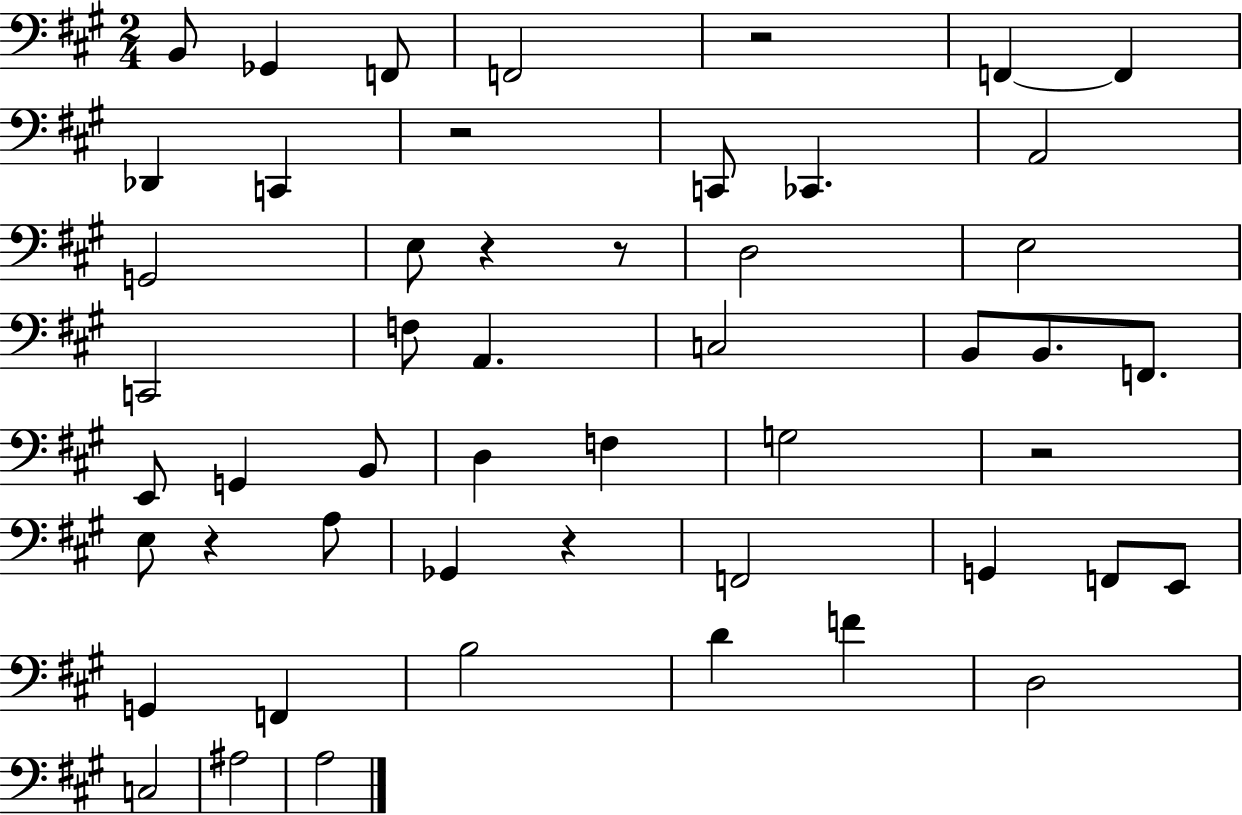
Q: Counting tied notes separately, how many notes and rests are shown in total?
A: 51